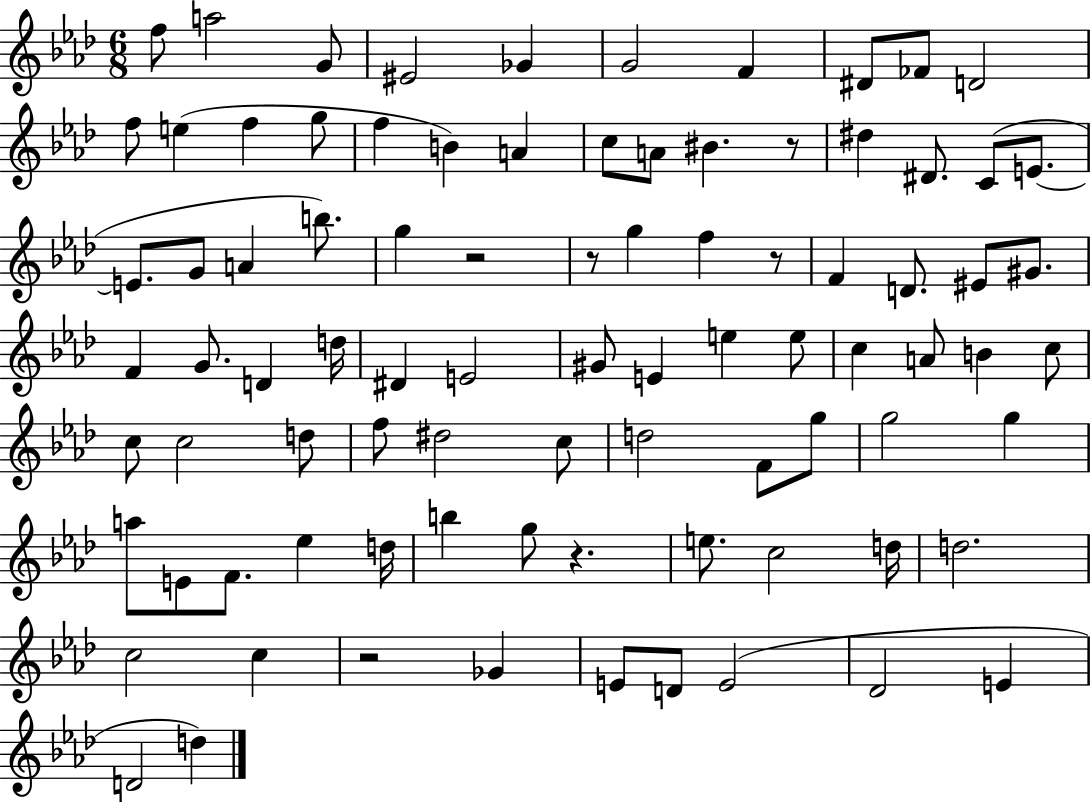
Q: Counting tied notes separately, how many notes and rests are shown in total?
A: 87